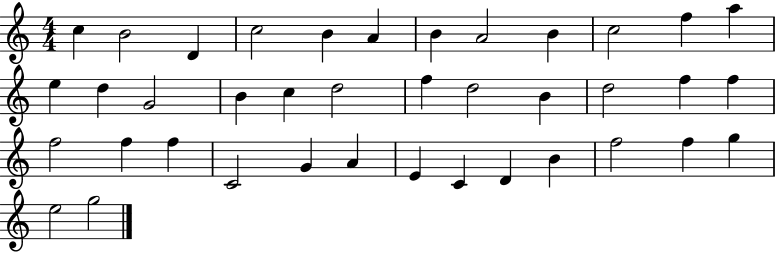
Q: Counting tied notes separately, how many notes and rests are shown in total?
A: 39